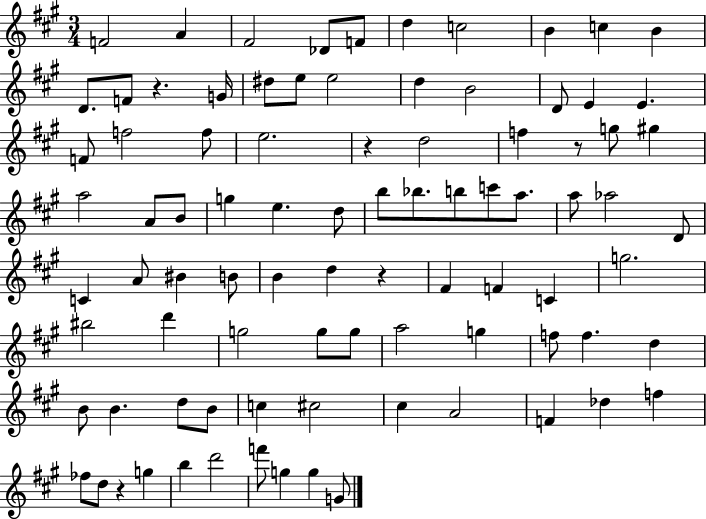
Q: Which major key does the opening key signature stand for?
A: A major